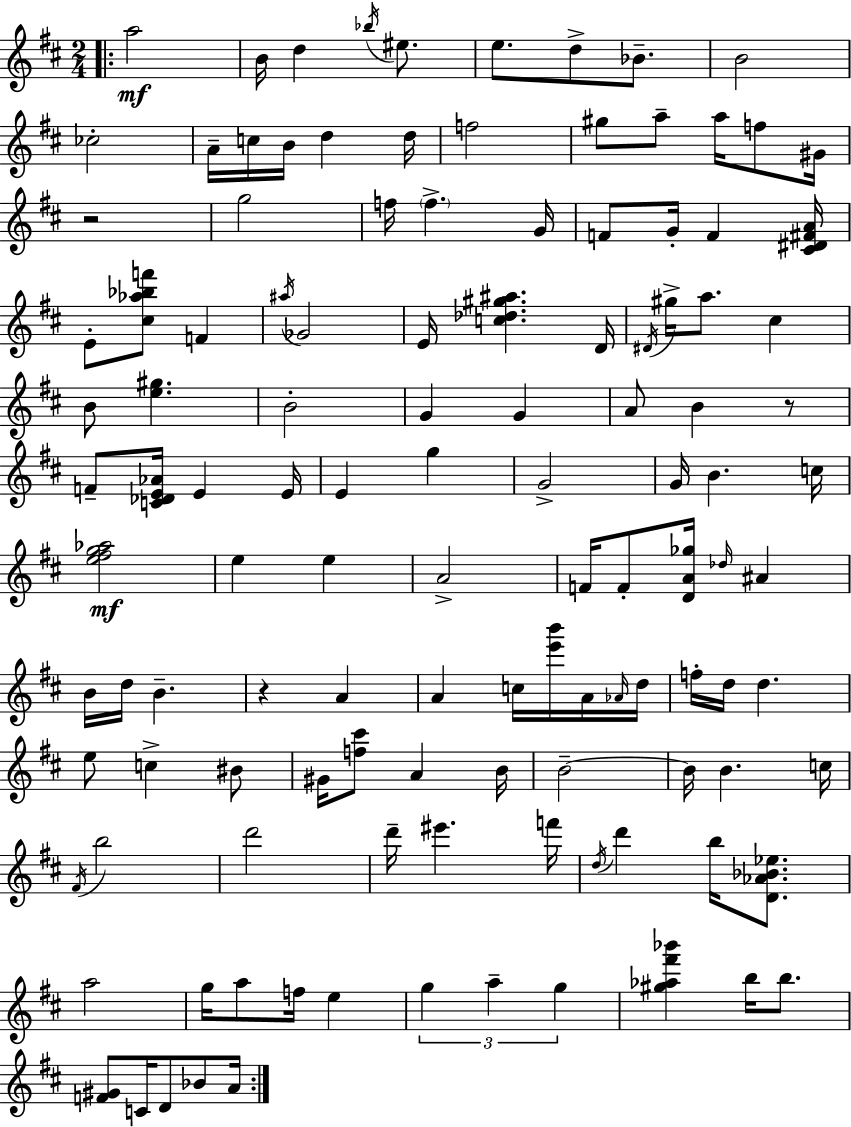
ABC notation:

X:1
T:
M:2/4
L:1/8
K:D
|: !mf!a4 | B/2 d2 {/_b/2} ^e3/2 | e3/2 !accent!d !tenuto!_B3/2 | B4 |
._c4 | !tenuto!A/2 =c/2 B/2 d2 d/2 | =f4 | ^g !tenuto!a a/2 =f ^G/2 |
z4 | g4 | =f/2 !accent!=f3 G/2 | =F .G/2 =F2 [C^D^FA]/2 |
.E [c_a_b=f'] =F2 | {/^a/2} _G4 | E/2 [=c_d^g^a]3 =D/2 | {/^D/2} !accent!^g/2 a3/2 c2 |
B [e^g]3 | .B4 | G2 G2 | A B2 z |
!tenuto!=F [=C_DE_A]/2 E2 E/2 | E2 g2 | !accent!G4 | G/2 B3 =c/2 |
!mf![efg_a]4 | e2 e2 | !accent!A4 | =F/2 .=F [DA_g]/2 {_d/2} ^A2 |
B/2 d/2 !tenuto!B3 | z2 A2 | A2 =c/2 [e'b']/2 A/2 {_A/2} d/2 | .=f/2 d/2 d3 |
e !accent!=c2 ^B | ^G/2 [=fc'] A2 B/2 | !tenuto!B4- | B/2 B3 =c/2 |
{/F/2} b4 | d'4 | !tenuto!d'/2 ^e'3 =f'/2 | {/d/2} d'2 b/2 [D_A_B_e]3/2 |
a4 | g/2 a =f/2 e2 | (3g2 !tenuto!a2 g2 | [^g_af'_b']2 =b/2 =b3/2 |
[=F^G] =C/2 D _B A/2 :|